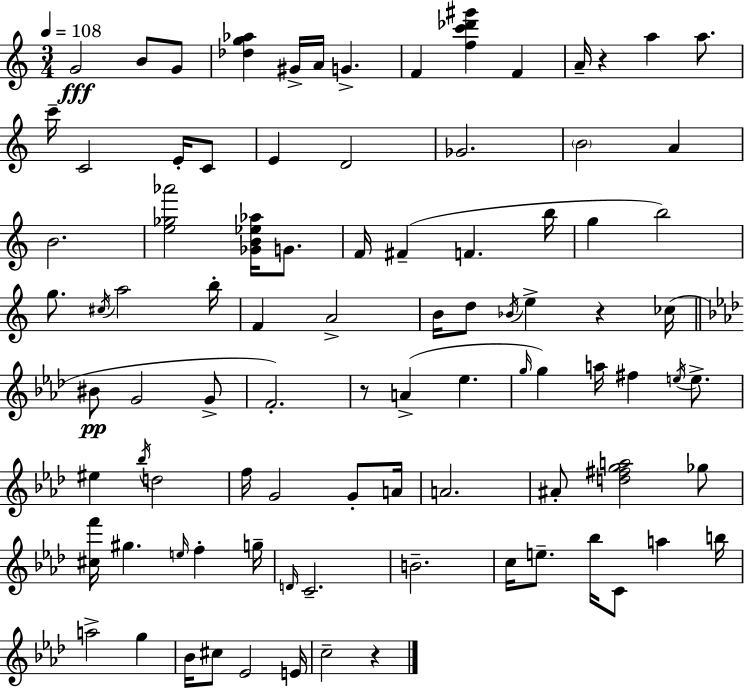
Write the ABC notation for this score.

X:1
T:
M:3/4
L:1/8
Q:1/4=108
K:C
!fff!G4 B G | [_dg_a]2 !accent!^G/2 =A/2 !accent!=G3 | F2 [fc'_d'^g']2 F2 | !tenuto!A/2 z2 a2 a3/2 |
!tenuto!c'/2 C4 .E/2 C | E2 D4 | _G6 | B4 A2 |
B6 | [e_g_a']4 [_GB_e_a]/2 =G3/2 | F/2 (!tenuto!^F2 =F3 b/2 | g2 b4) |
g3/2 {/^c/2} a4 .b/2 | F2 !accent!A4 | B/2 d {/_B/2} !accent!e2 z2 (_c/2 ||
K:Ab
!pp!^B G4 !accent!G | .F6) | z (!accent!=A2 e3 | {g/2} g2) =a/2 ^f2 {/=e/2} !accent!=e3/2 |
^e2 {/b/2} =d4 | f/2 G4 .G =A/2 | =A6 | .^A [=d^fg=a]4 _g |
[^cf']/2 ^g3 {=e/2} .f2 !tenuto!=g/2 | {=D/2} !tenuto!C6 | !tenuto!=B6 | c/2 !tenuto!=e3/2 b/2 C =a2 =b/2 |
!accent!=a4 g2 | B/2 ^c E4 =E/2 | !tenuto!c4 z2 |]